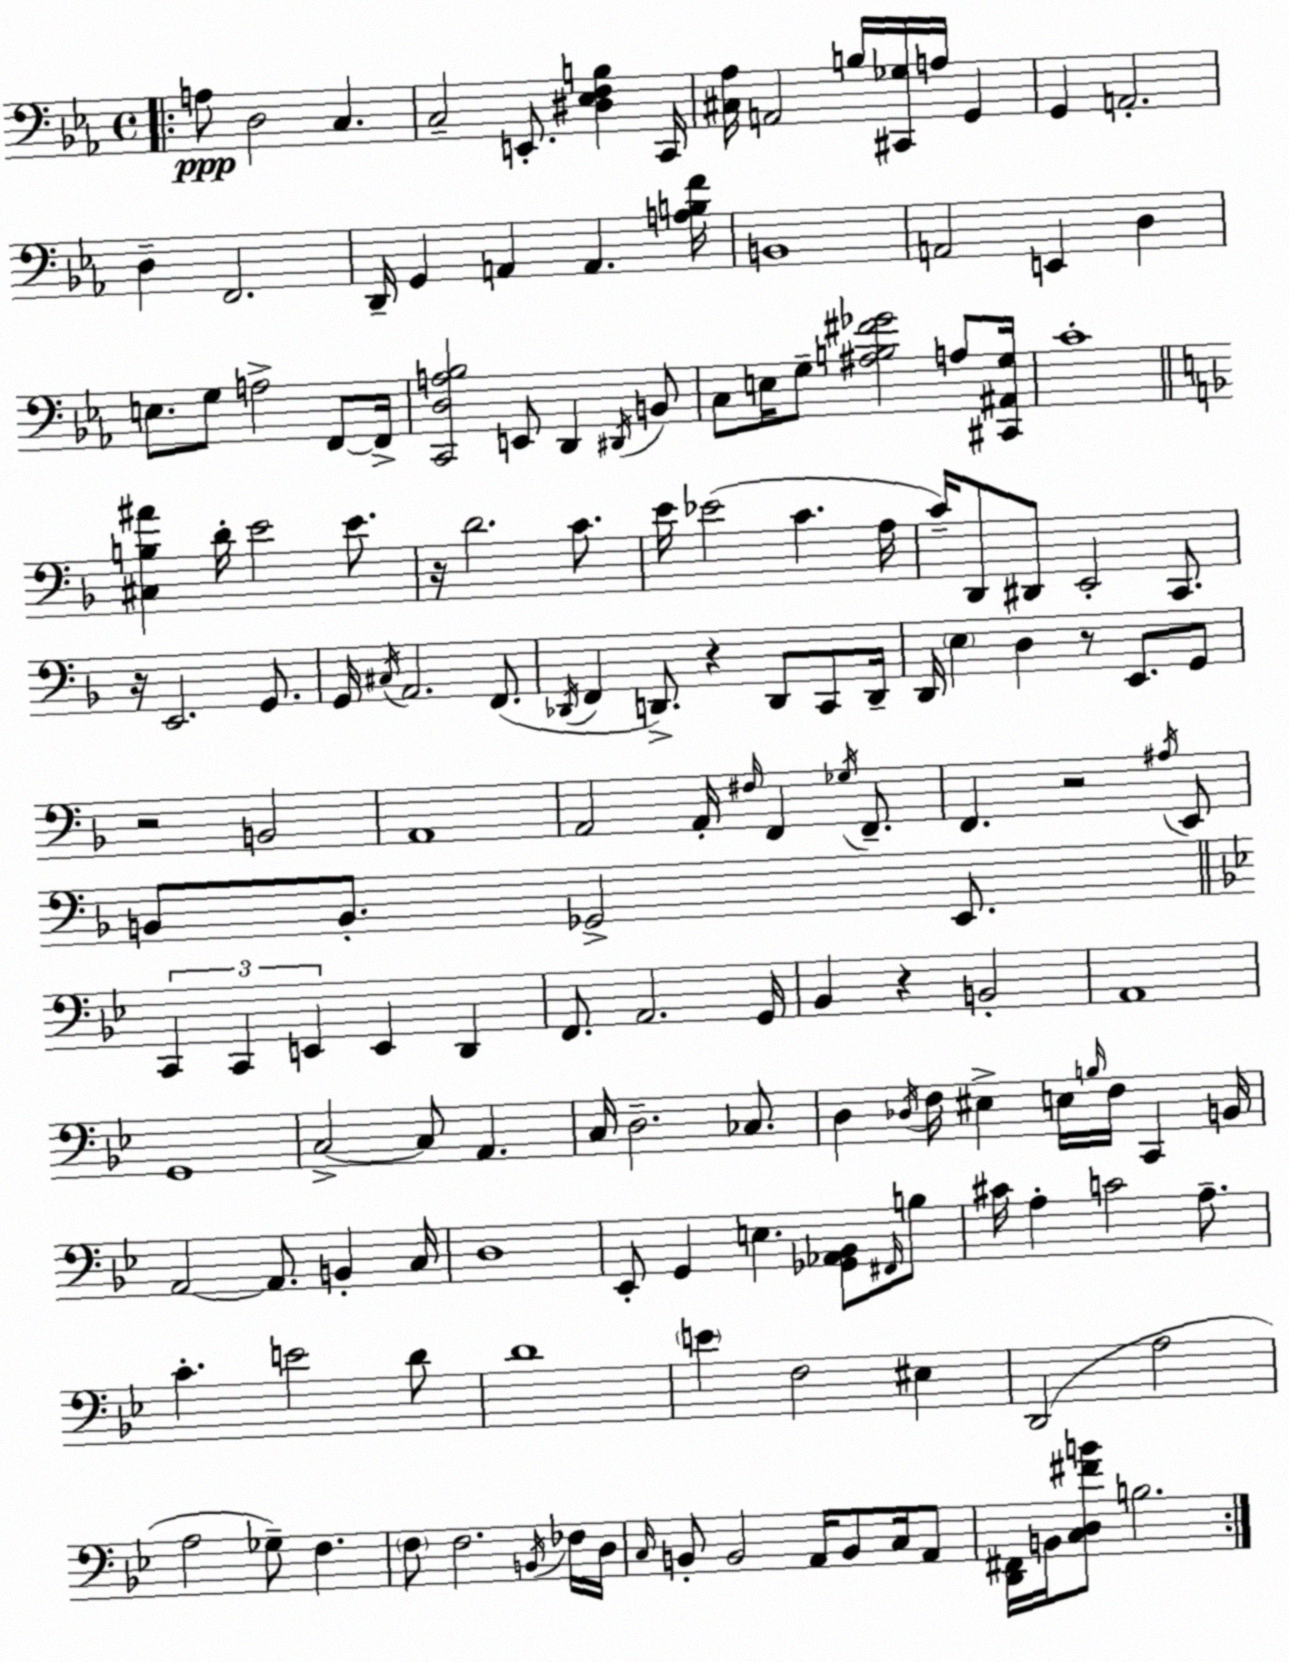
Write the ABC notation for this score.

X:1
T:
M:C
L:1/8
K:Eb clef=bass
|: !ppp!=A, D,4 C,3 | !tenuto!C,4 .=E,,3/2 [^D,_E,F,=B,]2 C,,/2 | [^C,A,]/2 =A,,4 =B,/2 [^C,,_G,]/2 =A,/2 =G,,2 | G,,2 .=A,,6 |
!tenuto!D,2 F,,6 | !tenuto!D,,/2 G,,2 =A,,2 =A,,3 [=A,=B,F]/2 | =B,,8 | =A,,4 =E,,2 D,2 |
=E,3/2 G, !accent!=A,4 F,,- !accent!F,,/2 | [C,,D,=A,B,]4 =E,, D,,2 {/^D,,/2} =B,, | C, =E,/2 !tenuto!G, [^A,=B,^F_G]4 =A, [^C,,^A,,=G,]/2 | .C8 ||
K:F clef=bass
[^C,=B,^A]2 .D/2 E4 E3/2 | z/2 D6 C3/2 | E/2 (_E4 C3 A,/2 | !tenuto!C/2) D,, ^D,, .E,,4 C,,3/2 |
z/2 E,,6 G,,3/2 | G,,/2 {/^C,/2} A,,6 (F,,3/2 | {/_D,,/2} F,,2 !accent!=D,,3/2) z2 =D,, C,, !tenuto!=D,,/2 | D,,/2 E,2 D,2 z E,,3/2 G,, |
z4 =B,,4 | A,,8 | A,,4 .A,,/2 {^F,/2} =F,,2 {/_G,/2} !tenuto!=F,,3/2 | F,,3 z4 {/^A,/2} E,, |
=B,, .=B,,3/2 !accent!_G,,4 E,,3/2 ||
K:Bb clef=bass
(3C,,2 C,,2 =E,,2 =E,,2 D,,2 | F,,3/2 A,,6 G,,/2 | B,,2 z2 .=B,,4 | A,,8 |
G,,8 | !accent!C,4- C, A,,3 | C,/2 !tenuto!D,6 _C,3/2 | D,2 {/_D,/2} F,/2 !accent!^E,2 =E,/2 {=B,/2} F,/2 C,,2 =B,,/2 |
A,,4- A,,3/2 .=B,,2 C,/2 | D,8 | .E,, G,,2 =E,3 [_G,,_A,,B,,] {^F,,/2} =B, | ^C/2 .A,2 =C4 !tenuto!A,3/2 |
.C3 =E4 D | D8 | =E2 F,4 ^E,2 | (D,,4 A,4 |
A,4 !tenuto!_G,) F,3 | F, F,6 {/=B,,/2} _F,/2 D,/2 | {C,/2} .=B,, =B,,4 A,,/2 =B,, C,/2 A,, | [D,,^F,,]/2 =B,,/2 [C,D,^F=B] =B,6 :|